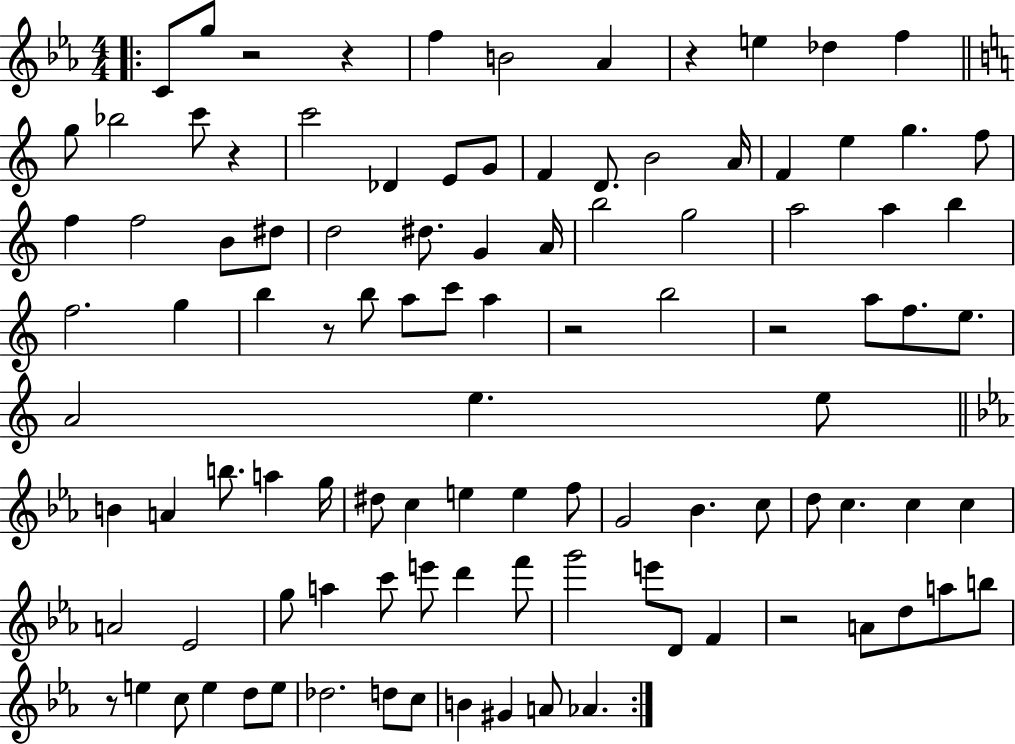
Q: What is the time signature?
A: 4/4